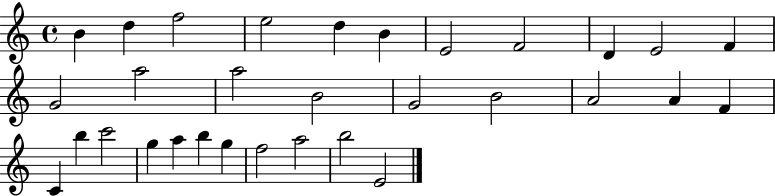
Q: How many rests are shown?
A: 0